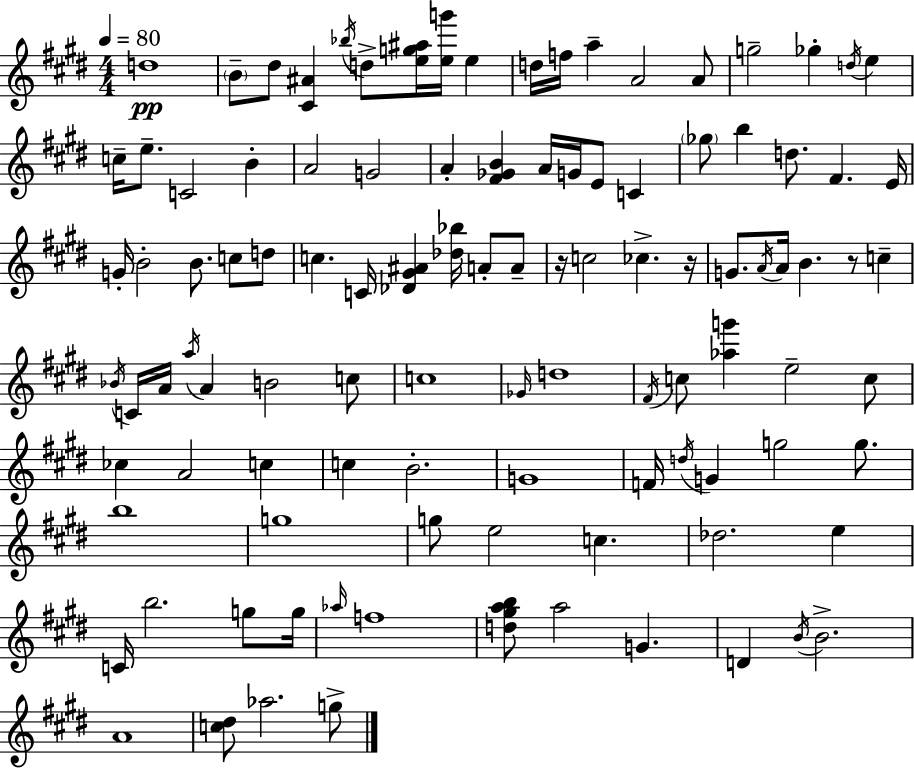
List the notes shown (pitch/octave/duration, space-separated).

D5/w B4/e D#5/e [C#4,A#4]/q {Bb5/s} D5/e [E5,G5,A#5]/s [E5,G6]/s E5/q D5/s F5/s A5/q A4/h A4/e G5/h Gb5/q {D5/s} E5/q C5/s E5/e. C4/h B4/q A4/h G4/h A4/q [F#4,Gb4,B4]/q A4/s G4/s E4/e C4/q Gb5/e B5/q D5/e. F#4/q. E4/s G4/s B4/h B4/e. C5/e D5/e C5/q. C4/s [Db4,G#4,A#4]/q [Db5,Bb5]/s A4/e A4/e R/s C5/h Cb5/q. R/s G4/e. {A4/s} A4/s B4/q. R/e C5/q {Bb4/s} C4/s A4/s {A5/s} A4/q B4/h C5/e C5/w {Gb4/s} D5/w {F#4/s} C5/e [Ab5,G6]/q E5/h C5/e Cb5/q A4/h C5/q C5/q B4/h. G4/w F4/s {D5/s} G4/q G5/h G5/e. B5/w G5/w G5/e E5/h C5/q. Db5/h. E5/q C4/s B5/h. G5/e G5/s {Ab5/s} F5/w [D5,G#5,A5,B5]/e A5/h G4/q. D4/q {B4/s} B4/h. A4/w [C5,D#5]/e Ab5/h. G5/e